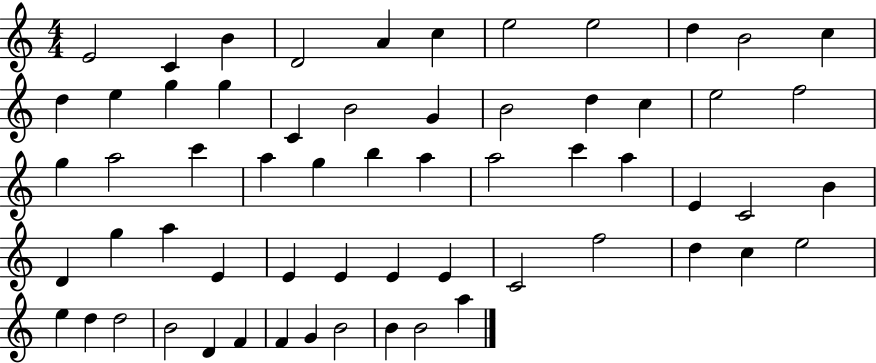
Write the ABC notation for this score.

X:1
T:
M:4/4
L:1/8
K:C
E4 C2 B2 | D4 A2 c2 | e4 e4 | d2 B4 c2 |
d2 e2 g2 g2 | C2 B4 G2 | B4 d2 c2 | e4 f4 |
g2 a4 c'2 | a2 g2 b2 a2 | a4 c'2 a2 | E2 C4 B2 |
D2 g2 a2 E2 | E2 E2 E2 E2 | C4 f4 | d2 c2 e4 |
e2 d2 d4 | B4 D2 F2 | F2 G2 B4 | B2 B4 a2 |]